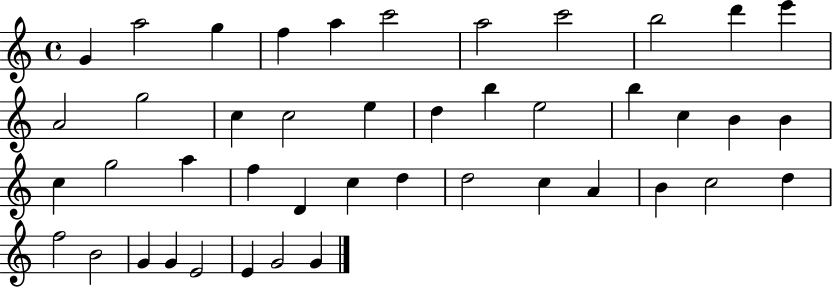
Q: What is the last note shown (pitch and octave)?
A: G4